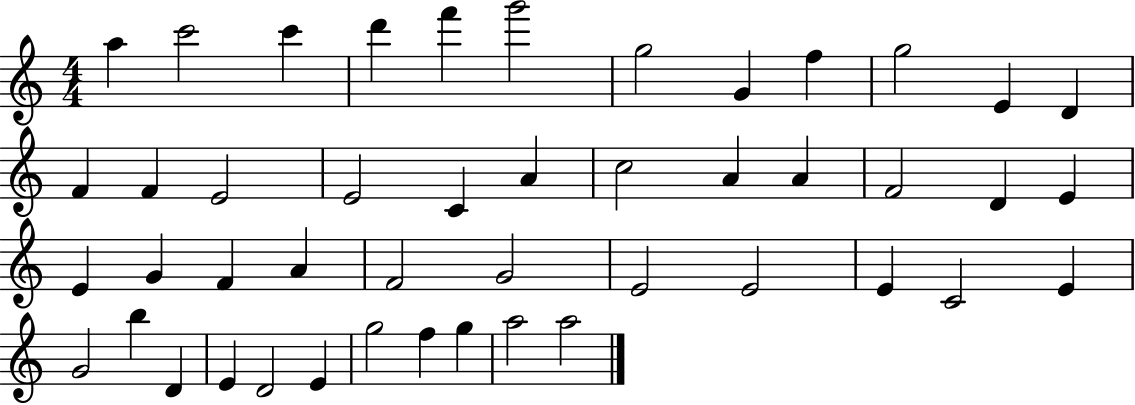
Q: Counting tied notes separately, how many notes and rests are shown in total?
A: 46